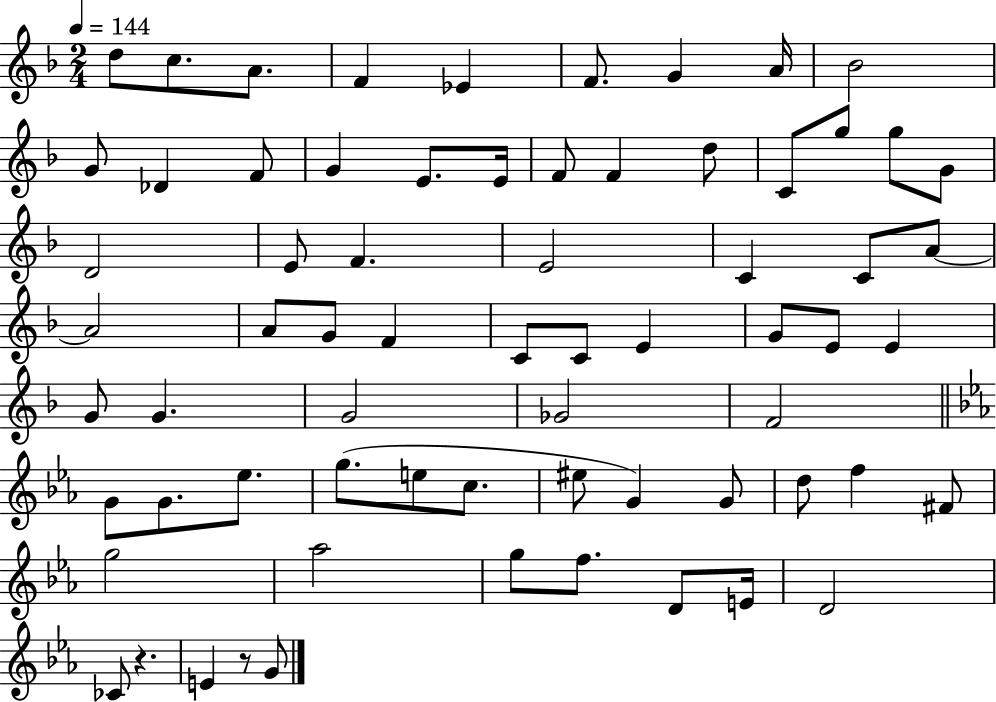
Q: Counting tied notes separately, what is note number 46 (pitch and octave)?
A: G4